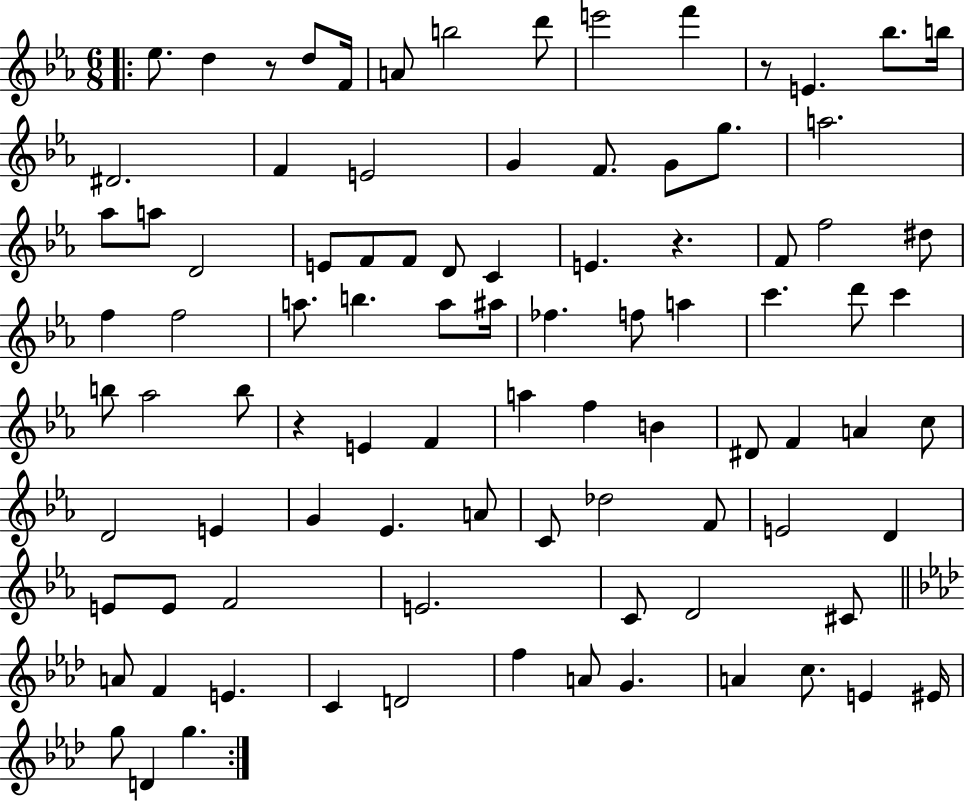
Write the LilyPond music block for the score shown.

{
  \clef treble
  \numericTimeSignature
  \time 6/8
  \key ees \major
  \repeat volta 2 { \bar ".|:" ees''8. d''4 r8 d''8 f'16 | a'8 b''2 d'''8 | e'''2 f'''4 | r8 e'4. bes''8. b''16 | \break dis'2. | f'4 e'2 | g'4 f'8. g'8 g''8. | a''2. | \break aes''8 a''8 d'2 | e'8 f'8 f'8 d'8 c'4 | e'4. r4. | f'8 f''2 dis''8 | \break f''4 f''2 | a''8. b''4. a''8 ais''16 | fes''4. f''8 a''4 | c'''4. d'''8 c'''4 | \break b''8 aes''2 b''8 | r4 e'4 f'4 | a''4 f''4 b'4 | dis'8 f'4 a'4 c''8 | \break d'2 e'4 | g'4 ees'4. a'8 | c'8 des''2 f'8 | e'2 d'4 | \break e'8 e'8 f'2 | e'2. | c'8 d'2 cis'8 | \bar "||" \break \key f \minor a'8 f'4 e'4. | c'4 d'2 | f''4 a'8 g'4. | a'4 c''8. e'4 eis'16 | \break g''8 d'4 g''4. | }
}